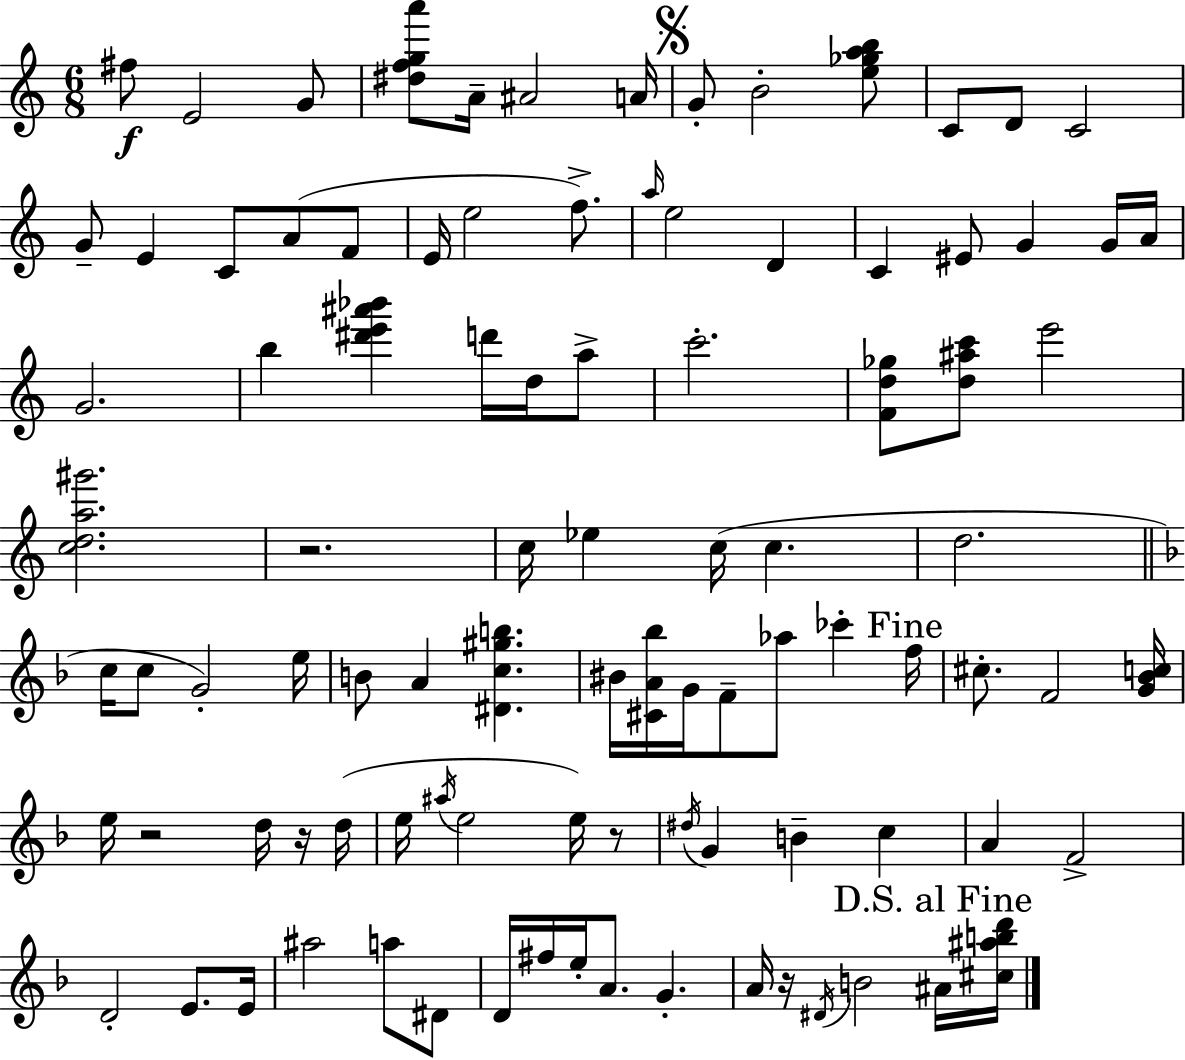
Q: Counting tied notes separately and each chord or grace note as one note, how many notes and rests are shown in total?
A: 96